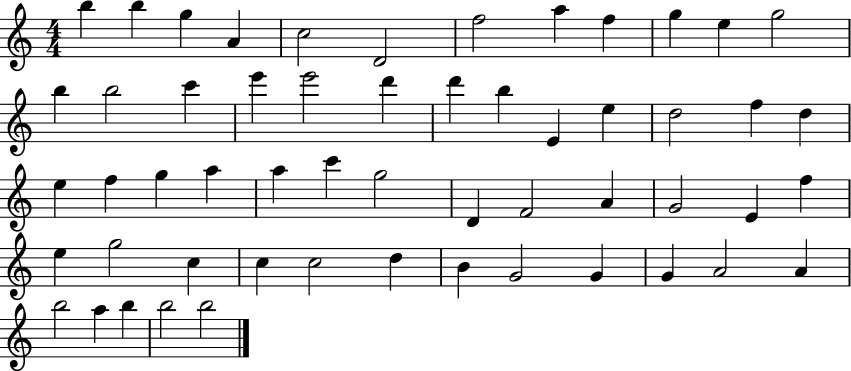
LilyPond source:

{
  \clef treble
  \numericTimeSignature
  \time 4/4
  \key c \major
  b''4 b''4 g''4 a'4 | c''2 d'2 | f''2 a''4 f''4 | g''4 e''4 g''2 | \break b''4 b''2 c'''4 | e'''4 e'''2 d'''4 | d'''4 b''4 e'4 e''4 | d''2 f''4 d''4 | \break e''4 f''4 g''4 a''4 | a''4 c'''4 g''2 | d'4 f'2 a'4 | g'2 e'4 f''4 | \break e''4 g''2 c''4 | c''4 c''2 d''4 | b'4 g'2 g'4 | g'4 a'2 a'4 | \break b''2 a''4 b''4 | b''2 b''2 | \bar "|."
}